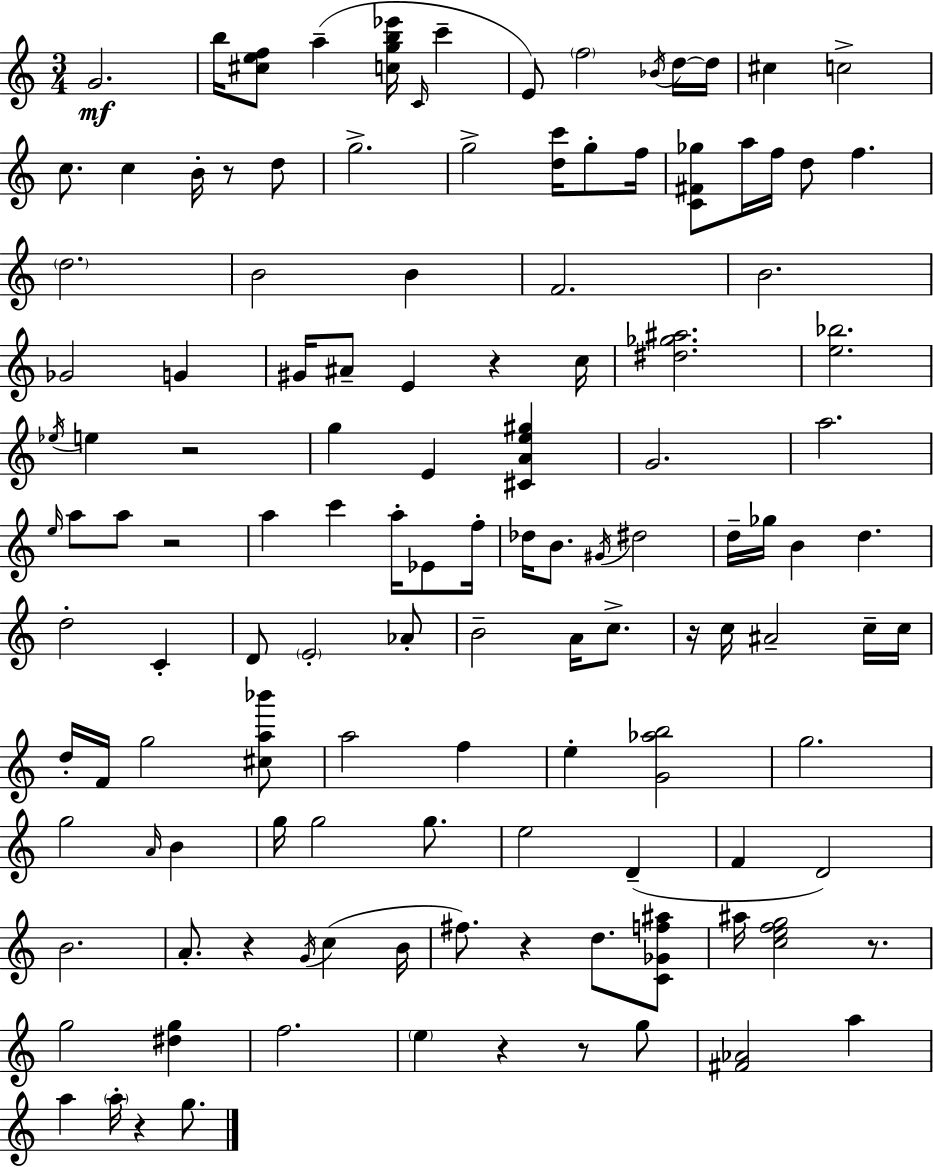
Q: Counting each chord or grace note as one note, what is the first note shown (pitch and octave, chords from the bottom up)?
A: G4